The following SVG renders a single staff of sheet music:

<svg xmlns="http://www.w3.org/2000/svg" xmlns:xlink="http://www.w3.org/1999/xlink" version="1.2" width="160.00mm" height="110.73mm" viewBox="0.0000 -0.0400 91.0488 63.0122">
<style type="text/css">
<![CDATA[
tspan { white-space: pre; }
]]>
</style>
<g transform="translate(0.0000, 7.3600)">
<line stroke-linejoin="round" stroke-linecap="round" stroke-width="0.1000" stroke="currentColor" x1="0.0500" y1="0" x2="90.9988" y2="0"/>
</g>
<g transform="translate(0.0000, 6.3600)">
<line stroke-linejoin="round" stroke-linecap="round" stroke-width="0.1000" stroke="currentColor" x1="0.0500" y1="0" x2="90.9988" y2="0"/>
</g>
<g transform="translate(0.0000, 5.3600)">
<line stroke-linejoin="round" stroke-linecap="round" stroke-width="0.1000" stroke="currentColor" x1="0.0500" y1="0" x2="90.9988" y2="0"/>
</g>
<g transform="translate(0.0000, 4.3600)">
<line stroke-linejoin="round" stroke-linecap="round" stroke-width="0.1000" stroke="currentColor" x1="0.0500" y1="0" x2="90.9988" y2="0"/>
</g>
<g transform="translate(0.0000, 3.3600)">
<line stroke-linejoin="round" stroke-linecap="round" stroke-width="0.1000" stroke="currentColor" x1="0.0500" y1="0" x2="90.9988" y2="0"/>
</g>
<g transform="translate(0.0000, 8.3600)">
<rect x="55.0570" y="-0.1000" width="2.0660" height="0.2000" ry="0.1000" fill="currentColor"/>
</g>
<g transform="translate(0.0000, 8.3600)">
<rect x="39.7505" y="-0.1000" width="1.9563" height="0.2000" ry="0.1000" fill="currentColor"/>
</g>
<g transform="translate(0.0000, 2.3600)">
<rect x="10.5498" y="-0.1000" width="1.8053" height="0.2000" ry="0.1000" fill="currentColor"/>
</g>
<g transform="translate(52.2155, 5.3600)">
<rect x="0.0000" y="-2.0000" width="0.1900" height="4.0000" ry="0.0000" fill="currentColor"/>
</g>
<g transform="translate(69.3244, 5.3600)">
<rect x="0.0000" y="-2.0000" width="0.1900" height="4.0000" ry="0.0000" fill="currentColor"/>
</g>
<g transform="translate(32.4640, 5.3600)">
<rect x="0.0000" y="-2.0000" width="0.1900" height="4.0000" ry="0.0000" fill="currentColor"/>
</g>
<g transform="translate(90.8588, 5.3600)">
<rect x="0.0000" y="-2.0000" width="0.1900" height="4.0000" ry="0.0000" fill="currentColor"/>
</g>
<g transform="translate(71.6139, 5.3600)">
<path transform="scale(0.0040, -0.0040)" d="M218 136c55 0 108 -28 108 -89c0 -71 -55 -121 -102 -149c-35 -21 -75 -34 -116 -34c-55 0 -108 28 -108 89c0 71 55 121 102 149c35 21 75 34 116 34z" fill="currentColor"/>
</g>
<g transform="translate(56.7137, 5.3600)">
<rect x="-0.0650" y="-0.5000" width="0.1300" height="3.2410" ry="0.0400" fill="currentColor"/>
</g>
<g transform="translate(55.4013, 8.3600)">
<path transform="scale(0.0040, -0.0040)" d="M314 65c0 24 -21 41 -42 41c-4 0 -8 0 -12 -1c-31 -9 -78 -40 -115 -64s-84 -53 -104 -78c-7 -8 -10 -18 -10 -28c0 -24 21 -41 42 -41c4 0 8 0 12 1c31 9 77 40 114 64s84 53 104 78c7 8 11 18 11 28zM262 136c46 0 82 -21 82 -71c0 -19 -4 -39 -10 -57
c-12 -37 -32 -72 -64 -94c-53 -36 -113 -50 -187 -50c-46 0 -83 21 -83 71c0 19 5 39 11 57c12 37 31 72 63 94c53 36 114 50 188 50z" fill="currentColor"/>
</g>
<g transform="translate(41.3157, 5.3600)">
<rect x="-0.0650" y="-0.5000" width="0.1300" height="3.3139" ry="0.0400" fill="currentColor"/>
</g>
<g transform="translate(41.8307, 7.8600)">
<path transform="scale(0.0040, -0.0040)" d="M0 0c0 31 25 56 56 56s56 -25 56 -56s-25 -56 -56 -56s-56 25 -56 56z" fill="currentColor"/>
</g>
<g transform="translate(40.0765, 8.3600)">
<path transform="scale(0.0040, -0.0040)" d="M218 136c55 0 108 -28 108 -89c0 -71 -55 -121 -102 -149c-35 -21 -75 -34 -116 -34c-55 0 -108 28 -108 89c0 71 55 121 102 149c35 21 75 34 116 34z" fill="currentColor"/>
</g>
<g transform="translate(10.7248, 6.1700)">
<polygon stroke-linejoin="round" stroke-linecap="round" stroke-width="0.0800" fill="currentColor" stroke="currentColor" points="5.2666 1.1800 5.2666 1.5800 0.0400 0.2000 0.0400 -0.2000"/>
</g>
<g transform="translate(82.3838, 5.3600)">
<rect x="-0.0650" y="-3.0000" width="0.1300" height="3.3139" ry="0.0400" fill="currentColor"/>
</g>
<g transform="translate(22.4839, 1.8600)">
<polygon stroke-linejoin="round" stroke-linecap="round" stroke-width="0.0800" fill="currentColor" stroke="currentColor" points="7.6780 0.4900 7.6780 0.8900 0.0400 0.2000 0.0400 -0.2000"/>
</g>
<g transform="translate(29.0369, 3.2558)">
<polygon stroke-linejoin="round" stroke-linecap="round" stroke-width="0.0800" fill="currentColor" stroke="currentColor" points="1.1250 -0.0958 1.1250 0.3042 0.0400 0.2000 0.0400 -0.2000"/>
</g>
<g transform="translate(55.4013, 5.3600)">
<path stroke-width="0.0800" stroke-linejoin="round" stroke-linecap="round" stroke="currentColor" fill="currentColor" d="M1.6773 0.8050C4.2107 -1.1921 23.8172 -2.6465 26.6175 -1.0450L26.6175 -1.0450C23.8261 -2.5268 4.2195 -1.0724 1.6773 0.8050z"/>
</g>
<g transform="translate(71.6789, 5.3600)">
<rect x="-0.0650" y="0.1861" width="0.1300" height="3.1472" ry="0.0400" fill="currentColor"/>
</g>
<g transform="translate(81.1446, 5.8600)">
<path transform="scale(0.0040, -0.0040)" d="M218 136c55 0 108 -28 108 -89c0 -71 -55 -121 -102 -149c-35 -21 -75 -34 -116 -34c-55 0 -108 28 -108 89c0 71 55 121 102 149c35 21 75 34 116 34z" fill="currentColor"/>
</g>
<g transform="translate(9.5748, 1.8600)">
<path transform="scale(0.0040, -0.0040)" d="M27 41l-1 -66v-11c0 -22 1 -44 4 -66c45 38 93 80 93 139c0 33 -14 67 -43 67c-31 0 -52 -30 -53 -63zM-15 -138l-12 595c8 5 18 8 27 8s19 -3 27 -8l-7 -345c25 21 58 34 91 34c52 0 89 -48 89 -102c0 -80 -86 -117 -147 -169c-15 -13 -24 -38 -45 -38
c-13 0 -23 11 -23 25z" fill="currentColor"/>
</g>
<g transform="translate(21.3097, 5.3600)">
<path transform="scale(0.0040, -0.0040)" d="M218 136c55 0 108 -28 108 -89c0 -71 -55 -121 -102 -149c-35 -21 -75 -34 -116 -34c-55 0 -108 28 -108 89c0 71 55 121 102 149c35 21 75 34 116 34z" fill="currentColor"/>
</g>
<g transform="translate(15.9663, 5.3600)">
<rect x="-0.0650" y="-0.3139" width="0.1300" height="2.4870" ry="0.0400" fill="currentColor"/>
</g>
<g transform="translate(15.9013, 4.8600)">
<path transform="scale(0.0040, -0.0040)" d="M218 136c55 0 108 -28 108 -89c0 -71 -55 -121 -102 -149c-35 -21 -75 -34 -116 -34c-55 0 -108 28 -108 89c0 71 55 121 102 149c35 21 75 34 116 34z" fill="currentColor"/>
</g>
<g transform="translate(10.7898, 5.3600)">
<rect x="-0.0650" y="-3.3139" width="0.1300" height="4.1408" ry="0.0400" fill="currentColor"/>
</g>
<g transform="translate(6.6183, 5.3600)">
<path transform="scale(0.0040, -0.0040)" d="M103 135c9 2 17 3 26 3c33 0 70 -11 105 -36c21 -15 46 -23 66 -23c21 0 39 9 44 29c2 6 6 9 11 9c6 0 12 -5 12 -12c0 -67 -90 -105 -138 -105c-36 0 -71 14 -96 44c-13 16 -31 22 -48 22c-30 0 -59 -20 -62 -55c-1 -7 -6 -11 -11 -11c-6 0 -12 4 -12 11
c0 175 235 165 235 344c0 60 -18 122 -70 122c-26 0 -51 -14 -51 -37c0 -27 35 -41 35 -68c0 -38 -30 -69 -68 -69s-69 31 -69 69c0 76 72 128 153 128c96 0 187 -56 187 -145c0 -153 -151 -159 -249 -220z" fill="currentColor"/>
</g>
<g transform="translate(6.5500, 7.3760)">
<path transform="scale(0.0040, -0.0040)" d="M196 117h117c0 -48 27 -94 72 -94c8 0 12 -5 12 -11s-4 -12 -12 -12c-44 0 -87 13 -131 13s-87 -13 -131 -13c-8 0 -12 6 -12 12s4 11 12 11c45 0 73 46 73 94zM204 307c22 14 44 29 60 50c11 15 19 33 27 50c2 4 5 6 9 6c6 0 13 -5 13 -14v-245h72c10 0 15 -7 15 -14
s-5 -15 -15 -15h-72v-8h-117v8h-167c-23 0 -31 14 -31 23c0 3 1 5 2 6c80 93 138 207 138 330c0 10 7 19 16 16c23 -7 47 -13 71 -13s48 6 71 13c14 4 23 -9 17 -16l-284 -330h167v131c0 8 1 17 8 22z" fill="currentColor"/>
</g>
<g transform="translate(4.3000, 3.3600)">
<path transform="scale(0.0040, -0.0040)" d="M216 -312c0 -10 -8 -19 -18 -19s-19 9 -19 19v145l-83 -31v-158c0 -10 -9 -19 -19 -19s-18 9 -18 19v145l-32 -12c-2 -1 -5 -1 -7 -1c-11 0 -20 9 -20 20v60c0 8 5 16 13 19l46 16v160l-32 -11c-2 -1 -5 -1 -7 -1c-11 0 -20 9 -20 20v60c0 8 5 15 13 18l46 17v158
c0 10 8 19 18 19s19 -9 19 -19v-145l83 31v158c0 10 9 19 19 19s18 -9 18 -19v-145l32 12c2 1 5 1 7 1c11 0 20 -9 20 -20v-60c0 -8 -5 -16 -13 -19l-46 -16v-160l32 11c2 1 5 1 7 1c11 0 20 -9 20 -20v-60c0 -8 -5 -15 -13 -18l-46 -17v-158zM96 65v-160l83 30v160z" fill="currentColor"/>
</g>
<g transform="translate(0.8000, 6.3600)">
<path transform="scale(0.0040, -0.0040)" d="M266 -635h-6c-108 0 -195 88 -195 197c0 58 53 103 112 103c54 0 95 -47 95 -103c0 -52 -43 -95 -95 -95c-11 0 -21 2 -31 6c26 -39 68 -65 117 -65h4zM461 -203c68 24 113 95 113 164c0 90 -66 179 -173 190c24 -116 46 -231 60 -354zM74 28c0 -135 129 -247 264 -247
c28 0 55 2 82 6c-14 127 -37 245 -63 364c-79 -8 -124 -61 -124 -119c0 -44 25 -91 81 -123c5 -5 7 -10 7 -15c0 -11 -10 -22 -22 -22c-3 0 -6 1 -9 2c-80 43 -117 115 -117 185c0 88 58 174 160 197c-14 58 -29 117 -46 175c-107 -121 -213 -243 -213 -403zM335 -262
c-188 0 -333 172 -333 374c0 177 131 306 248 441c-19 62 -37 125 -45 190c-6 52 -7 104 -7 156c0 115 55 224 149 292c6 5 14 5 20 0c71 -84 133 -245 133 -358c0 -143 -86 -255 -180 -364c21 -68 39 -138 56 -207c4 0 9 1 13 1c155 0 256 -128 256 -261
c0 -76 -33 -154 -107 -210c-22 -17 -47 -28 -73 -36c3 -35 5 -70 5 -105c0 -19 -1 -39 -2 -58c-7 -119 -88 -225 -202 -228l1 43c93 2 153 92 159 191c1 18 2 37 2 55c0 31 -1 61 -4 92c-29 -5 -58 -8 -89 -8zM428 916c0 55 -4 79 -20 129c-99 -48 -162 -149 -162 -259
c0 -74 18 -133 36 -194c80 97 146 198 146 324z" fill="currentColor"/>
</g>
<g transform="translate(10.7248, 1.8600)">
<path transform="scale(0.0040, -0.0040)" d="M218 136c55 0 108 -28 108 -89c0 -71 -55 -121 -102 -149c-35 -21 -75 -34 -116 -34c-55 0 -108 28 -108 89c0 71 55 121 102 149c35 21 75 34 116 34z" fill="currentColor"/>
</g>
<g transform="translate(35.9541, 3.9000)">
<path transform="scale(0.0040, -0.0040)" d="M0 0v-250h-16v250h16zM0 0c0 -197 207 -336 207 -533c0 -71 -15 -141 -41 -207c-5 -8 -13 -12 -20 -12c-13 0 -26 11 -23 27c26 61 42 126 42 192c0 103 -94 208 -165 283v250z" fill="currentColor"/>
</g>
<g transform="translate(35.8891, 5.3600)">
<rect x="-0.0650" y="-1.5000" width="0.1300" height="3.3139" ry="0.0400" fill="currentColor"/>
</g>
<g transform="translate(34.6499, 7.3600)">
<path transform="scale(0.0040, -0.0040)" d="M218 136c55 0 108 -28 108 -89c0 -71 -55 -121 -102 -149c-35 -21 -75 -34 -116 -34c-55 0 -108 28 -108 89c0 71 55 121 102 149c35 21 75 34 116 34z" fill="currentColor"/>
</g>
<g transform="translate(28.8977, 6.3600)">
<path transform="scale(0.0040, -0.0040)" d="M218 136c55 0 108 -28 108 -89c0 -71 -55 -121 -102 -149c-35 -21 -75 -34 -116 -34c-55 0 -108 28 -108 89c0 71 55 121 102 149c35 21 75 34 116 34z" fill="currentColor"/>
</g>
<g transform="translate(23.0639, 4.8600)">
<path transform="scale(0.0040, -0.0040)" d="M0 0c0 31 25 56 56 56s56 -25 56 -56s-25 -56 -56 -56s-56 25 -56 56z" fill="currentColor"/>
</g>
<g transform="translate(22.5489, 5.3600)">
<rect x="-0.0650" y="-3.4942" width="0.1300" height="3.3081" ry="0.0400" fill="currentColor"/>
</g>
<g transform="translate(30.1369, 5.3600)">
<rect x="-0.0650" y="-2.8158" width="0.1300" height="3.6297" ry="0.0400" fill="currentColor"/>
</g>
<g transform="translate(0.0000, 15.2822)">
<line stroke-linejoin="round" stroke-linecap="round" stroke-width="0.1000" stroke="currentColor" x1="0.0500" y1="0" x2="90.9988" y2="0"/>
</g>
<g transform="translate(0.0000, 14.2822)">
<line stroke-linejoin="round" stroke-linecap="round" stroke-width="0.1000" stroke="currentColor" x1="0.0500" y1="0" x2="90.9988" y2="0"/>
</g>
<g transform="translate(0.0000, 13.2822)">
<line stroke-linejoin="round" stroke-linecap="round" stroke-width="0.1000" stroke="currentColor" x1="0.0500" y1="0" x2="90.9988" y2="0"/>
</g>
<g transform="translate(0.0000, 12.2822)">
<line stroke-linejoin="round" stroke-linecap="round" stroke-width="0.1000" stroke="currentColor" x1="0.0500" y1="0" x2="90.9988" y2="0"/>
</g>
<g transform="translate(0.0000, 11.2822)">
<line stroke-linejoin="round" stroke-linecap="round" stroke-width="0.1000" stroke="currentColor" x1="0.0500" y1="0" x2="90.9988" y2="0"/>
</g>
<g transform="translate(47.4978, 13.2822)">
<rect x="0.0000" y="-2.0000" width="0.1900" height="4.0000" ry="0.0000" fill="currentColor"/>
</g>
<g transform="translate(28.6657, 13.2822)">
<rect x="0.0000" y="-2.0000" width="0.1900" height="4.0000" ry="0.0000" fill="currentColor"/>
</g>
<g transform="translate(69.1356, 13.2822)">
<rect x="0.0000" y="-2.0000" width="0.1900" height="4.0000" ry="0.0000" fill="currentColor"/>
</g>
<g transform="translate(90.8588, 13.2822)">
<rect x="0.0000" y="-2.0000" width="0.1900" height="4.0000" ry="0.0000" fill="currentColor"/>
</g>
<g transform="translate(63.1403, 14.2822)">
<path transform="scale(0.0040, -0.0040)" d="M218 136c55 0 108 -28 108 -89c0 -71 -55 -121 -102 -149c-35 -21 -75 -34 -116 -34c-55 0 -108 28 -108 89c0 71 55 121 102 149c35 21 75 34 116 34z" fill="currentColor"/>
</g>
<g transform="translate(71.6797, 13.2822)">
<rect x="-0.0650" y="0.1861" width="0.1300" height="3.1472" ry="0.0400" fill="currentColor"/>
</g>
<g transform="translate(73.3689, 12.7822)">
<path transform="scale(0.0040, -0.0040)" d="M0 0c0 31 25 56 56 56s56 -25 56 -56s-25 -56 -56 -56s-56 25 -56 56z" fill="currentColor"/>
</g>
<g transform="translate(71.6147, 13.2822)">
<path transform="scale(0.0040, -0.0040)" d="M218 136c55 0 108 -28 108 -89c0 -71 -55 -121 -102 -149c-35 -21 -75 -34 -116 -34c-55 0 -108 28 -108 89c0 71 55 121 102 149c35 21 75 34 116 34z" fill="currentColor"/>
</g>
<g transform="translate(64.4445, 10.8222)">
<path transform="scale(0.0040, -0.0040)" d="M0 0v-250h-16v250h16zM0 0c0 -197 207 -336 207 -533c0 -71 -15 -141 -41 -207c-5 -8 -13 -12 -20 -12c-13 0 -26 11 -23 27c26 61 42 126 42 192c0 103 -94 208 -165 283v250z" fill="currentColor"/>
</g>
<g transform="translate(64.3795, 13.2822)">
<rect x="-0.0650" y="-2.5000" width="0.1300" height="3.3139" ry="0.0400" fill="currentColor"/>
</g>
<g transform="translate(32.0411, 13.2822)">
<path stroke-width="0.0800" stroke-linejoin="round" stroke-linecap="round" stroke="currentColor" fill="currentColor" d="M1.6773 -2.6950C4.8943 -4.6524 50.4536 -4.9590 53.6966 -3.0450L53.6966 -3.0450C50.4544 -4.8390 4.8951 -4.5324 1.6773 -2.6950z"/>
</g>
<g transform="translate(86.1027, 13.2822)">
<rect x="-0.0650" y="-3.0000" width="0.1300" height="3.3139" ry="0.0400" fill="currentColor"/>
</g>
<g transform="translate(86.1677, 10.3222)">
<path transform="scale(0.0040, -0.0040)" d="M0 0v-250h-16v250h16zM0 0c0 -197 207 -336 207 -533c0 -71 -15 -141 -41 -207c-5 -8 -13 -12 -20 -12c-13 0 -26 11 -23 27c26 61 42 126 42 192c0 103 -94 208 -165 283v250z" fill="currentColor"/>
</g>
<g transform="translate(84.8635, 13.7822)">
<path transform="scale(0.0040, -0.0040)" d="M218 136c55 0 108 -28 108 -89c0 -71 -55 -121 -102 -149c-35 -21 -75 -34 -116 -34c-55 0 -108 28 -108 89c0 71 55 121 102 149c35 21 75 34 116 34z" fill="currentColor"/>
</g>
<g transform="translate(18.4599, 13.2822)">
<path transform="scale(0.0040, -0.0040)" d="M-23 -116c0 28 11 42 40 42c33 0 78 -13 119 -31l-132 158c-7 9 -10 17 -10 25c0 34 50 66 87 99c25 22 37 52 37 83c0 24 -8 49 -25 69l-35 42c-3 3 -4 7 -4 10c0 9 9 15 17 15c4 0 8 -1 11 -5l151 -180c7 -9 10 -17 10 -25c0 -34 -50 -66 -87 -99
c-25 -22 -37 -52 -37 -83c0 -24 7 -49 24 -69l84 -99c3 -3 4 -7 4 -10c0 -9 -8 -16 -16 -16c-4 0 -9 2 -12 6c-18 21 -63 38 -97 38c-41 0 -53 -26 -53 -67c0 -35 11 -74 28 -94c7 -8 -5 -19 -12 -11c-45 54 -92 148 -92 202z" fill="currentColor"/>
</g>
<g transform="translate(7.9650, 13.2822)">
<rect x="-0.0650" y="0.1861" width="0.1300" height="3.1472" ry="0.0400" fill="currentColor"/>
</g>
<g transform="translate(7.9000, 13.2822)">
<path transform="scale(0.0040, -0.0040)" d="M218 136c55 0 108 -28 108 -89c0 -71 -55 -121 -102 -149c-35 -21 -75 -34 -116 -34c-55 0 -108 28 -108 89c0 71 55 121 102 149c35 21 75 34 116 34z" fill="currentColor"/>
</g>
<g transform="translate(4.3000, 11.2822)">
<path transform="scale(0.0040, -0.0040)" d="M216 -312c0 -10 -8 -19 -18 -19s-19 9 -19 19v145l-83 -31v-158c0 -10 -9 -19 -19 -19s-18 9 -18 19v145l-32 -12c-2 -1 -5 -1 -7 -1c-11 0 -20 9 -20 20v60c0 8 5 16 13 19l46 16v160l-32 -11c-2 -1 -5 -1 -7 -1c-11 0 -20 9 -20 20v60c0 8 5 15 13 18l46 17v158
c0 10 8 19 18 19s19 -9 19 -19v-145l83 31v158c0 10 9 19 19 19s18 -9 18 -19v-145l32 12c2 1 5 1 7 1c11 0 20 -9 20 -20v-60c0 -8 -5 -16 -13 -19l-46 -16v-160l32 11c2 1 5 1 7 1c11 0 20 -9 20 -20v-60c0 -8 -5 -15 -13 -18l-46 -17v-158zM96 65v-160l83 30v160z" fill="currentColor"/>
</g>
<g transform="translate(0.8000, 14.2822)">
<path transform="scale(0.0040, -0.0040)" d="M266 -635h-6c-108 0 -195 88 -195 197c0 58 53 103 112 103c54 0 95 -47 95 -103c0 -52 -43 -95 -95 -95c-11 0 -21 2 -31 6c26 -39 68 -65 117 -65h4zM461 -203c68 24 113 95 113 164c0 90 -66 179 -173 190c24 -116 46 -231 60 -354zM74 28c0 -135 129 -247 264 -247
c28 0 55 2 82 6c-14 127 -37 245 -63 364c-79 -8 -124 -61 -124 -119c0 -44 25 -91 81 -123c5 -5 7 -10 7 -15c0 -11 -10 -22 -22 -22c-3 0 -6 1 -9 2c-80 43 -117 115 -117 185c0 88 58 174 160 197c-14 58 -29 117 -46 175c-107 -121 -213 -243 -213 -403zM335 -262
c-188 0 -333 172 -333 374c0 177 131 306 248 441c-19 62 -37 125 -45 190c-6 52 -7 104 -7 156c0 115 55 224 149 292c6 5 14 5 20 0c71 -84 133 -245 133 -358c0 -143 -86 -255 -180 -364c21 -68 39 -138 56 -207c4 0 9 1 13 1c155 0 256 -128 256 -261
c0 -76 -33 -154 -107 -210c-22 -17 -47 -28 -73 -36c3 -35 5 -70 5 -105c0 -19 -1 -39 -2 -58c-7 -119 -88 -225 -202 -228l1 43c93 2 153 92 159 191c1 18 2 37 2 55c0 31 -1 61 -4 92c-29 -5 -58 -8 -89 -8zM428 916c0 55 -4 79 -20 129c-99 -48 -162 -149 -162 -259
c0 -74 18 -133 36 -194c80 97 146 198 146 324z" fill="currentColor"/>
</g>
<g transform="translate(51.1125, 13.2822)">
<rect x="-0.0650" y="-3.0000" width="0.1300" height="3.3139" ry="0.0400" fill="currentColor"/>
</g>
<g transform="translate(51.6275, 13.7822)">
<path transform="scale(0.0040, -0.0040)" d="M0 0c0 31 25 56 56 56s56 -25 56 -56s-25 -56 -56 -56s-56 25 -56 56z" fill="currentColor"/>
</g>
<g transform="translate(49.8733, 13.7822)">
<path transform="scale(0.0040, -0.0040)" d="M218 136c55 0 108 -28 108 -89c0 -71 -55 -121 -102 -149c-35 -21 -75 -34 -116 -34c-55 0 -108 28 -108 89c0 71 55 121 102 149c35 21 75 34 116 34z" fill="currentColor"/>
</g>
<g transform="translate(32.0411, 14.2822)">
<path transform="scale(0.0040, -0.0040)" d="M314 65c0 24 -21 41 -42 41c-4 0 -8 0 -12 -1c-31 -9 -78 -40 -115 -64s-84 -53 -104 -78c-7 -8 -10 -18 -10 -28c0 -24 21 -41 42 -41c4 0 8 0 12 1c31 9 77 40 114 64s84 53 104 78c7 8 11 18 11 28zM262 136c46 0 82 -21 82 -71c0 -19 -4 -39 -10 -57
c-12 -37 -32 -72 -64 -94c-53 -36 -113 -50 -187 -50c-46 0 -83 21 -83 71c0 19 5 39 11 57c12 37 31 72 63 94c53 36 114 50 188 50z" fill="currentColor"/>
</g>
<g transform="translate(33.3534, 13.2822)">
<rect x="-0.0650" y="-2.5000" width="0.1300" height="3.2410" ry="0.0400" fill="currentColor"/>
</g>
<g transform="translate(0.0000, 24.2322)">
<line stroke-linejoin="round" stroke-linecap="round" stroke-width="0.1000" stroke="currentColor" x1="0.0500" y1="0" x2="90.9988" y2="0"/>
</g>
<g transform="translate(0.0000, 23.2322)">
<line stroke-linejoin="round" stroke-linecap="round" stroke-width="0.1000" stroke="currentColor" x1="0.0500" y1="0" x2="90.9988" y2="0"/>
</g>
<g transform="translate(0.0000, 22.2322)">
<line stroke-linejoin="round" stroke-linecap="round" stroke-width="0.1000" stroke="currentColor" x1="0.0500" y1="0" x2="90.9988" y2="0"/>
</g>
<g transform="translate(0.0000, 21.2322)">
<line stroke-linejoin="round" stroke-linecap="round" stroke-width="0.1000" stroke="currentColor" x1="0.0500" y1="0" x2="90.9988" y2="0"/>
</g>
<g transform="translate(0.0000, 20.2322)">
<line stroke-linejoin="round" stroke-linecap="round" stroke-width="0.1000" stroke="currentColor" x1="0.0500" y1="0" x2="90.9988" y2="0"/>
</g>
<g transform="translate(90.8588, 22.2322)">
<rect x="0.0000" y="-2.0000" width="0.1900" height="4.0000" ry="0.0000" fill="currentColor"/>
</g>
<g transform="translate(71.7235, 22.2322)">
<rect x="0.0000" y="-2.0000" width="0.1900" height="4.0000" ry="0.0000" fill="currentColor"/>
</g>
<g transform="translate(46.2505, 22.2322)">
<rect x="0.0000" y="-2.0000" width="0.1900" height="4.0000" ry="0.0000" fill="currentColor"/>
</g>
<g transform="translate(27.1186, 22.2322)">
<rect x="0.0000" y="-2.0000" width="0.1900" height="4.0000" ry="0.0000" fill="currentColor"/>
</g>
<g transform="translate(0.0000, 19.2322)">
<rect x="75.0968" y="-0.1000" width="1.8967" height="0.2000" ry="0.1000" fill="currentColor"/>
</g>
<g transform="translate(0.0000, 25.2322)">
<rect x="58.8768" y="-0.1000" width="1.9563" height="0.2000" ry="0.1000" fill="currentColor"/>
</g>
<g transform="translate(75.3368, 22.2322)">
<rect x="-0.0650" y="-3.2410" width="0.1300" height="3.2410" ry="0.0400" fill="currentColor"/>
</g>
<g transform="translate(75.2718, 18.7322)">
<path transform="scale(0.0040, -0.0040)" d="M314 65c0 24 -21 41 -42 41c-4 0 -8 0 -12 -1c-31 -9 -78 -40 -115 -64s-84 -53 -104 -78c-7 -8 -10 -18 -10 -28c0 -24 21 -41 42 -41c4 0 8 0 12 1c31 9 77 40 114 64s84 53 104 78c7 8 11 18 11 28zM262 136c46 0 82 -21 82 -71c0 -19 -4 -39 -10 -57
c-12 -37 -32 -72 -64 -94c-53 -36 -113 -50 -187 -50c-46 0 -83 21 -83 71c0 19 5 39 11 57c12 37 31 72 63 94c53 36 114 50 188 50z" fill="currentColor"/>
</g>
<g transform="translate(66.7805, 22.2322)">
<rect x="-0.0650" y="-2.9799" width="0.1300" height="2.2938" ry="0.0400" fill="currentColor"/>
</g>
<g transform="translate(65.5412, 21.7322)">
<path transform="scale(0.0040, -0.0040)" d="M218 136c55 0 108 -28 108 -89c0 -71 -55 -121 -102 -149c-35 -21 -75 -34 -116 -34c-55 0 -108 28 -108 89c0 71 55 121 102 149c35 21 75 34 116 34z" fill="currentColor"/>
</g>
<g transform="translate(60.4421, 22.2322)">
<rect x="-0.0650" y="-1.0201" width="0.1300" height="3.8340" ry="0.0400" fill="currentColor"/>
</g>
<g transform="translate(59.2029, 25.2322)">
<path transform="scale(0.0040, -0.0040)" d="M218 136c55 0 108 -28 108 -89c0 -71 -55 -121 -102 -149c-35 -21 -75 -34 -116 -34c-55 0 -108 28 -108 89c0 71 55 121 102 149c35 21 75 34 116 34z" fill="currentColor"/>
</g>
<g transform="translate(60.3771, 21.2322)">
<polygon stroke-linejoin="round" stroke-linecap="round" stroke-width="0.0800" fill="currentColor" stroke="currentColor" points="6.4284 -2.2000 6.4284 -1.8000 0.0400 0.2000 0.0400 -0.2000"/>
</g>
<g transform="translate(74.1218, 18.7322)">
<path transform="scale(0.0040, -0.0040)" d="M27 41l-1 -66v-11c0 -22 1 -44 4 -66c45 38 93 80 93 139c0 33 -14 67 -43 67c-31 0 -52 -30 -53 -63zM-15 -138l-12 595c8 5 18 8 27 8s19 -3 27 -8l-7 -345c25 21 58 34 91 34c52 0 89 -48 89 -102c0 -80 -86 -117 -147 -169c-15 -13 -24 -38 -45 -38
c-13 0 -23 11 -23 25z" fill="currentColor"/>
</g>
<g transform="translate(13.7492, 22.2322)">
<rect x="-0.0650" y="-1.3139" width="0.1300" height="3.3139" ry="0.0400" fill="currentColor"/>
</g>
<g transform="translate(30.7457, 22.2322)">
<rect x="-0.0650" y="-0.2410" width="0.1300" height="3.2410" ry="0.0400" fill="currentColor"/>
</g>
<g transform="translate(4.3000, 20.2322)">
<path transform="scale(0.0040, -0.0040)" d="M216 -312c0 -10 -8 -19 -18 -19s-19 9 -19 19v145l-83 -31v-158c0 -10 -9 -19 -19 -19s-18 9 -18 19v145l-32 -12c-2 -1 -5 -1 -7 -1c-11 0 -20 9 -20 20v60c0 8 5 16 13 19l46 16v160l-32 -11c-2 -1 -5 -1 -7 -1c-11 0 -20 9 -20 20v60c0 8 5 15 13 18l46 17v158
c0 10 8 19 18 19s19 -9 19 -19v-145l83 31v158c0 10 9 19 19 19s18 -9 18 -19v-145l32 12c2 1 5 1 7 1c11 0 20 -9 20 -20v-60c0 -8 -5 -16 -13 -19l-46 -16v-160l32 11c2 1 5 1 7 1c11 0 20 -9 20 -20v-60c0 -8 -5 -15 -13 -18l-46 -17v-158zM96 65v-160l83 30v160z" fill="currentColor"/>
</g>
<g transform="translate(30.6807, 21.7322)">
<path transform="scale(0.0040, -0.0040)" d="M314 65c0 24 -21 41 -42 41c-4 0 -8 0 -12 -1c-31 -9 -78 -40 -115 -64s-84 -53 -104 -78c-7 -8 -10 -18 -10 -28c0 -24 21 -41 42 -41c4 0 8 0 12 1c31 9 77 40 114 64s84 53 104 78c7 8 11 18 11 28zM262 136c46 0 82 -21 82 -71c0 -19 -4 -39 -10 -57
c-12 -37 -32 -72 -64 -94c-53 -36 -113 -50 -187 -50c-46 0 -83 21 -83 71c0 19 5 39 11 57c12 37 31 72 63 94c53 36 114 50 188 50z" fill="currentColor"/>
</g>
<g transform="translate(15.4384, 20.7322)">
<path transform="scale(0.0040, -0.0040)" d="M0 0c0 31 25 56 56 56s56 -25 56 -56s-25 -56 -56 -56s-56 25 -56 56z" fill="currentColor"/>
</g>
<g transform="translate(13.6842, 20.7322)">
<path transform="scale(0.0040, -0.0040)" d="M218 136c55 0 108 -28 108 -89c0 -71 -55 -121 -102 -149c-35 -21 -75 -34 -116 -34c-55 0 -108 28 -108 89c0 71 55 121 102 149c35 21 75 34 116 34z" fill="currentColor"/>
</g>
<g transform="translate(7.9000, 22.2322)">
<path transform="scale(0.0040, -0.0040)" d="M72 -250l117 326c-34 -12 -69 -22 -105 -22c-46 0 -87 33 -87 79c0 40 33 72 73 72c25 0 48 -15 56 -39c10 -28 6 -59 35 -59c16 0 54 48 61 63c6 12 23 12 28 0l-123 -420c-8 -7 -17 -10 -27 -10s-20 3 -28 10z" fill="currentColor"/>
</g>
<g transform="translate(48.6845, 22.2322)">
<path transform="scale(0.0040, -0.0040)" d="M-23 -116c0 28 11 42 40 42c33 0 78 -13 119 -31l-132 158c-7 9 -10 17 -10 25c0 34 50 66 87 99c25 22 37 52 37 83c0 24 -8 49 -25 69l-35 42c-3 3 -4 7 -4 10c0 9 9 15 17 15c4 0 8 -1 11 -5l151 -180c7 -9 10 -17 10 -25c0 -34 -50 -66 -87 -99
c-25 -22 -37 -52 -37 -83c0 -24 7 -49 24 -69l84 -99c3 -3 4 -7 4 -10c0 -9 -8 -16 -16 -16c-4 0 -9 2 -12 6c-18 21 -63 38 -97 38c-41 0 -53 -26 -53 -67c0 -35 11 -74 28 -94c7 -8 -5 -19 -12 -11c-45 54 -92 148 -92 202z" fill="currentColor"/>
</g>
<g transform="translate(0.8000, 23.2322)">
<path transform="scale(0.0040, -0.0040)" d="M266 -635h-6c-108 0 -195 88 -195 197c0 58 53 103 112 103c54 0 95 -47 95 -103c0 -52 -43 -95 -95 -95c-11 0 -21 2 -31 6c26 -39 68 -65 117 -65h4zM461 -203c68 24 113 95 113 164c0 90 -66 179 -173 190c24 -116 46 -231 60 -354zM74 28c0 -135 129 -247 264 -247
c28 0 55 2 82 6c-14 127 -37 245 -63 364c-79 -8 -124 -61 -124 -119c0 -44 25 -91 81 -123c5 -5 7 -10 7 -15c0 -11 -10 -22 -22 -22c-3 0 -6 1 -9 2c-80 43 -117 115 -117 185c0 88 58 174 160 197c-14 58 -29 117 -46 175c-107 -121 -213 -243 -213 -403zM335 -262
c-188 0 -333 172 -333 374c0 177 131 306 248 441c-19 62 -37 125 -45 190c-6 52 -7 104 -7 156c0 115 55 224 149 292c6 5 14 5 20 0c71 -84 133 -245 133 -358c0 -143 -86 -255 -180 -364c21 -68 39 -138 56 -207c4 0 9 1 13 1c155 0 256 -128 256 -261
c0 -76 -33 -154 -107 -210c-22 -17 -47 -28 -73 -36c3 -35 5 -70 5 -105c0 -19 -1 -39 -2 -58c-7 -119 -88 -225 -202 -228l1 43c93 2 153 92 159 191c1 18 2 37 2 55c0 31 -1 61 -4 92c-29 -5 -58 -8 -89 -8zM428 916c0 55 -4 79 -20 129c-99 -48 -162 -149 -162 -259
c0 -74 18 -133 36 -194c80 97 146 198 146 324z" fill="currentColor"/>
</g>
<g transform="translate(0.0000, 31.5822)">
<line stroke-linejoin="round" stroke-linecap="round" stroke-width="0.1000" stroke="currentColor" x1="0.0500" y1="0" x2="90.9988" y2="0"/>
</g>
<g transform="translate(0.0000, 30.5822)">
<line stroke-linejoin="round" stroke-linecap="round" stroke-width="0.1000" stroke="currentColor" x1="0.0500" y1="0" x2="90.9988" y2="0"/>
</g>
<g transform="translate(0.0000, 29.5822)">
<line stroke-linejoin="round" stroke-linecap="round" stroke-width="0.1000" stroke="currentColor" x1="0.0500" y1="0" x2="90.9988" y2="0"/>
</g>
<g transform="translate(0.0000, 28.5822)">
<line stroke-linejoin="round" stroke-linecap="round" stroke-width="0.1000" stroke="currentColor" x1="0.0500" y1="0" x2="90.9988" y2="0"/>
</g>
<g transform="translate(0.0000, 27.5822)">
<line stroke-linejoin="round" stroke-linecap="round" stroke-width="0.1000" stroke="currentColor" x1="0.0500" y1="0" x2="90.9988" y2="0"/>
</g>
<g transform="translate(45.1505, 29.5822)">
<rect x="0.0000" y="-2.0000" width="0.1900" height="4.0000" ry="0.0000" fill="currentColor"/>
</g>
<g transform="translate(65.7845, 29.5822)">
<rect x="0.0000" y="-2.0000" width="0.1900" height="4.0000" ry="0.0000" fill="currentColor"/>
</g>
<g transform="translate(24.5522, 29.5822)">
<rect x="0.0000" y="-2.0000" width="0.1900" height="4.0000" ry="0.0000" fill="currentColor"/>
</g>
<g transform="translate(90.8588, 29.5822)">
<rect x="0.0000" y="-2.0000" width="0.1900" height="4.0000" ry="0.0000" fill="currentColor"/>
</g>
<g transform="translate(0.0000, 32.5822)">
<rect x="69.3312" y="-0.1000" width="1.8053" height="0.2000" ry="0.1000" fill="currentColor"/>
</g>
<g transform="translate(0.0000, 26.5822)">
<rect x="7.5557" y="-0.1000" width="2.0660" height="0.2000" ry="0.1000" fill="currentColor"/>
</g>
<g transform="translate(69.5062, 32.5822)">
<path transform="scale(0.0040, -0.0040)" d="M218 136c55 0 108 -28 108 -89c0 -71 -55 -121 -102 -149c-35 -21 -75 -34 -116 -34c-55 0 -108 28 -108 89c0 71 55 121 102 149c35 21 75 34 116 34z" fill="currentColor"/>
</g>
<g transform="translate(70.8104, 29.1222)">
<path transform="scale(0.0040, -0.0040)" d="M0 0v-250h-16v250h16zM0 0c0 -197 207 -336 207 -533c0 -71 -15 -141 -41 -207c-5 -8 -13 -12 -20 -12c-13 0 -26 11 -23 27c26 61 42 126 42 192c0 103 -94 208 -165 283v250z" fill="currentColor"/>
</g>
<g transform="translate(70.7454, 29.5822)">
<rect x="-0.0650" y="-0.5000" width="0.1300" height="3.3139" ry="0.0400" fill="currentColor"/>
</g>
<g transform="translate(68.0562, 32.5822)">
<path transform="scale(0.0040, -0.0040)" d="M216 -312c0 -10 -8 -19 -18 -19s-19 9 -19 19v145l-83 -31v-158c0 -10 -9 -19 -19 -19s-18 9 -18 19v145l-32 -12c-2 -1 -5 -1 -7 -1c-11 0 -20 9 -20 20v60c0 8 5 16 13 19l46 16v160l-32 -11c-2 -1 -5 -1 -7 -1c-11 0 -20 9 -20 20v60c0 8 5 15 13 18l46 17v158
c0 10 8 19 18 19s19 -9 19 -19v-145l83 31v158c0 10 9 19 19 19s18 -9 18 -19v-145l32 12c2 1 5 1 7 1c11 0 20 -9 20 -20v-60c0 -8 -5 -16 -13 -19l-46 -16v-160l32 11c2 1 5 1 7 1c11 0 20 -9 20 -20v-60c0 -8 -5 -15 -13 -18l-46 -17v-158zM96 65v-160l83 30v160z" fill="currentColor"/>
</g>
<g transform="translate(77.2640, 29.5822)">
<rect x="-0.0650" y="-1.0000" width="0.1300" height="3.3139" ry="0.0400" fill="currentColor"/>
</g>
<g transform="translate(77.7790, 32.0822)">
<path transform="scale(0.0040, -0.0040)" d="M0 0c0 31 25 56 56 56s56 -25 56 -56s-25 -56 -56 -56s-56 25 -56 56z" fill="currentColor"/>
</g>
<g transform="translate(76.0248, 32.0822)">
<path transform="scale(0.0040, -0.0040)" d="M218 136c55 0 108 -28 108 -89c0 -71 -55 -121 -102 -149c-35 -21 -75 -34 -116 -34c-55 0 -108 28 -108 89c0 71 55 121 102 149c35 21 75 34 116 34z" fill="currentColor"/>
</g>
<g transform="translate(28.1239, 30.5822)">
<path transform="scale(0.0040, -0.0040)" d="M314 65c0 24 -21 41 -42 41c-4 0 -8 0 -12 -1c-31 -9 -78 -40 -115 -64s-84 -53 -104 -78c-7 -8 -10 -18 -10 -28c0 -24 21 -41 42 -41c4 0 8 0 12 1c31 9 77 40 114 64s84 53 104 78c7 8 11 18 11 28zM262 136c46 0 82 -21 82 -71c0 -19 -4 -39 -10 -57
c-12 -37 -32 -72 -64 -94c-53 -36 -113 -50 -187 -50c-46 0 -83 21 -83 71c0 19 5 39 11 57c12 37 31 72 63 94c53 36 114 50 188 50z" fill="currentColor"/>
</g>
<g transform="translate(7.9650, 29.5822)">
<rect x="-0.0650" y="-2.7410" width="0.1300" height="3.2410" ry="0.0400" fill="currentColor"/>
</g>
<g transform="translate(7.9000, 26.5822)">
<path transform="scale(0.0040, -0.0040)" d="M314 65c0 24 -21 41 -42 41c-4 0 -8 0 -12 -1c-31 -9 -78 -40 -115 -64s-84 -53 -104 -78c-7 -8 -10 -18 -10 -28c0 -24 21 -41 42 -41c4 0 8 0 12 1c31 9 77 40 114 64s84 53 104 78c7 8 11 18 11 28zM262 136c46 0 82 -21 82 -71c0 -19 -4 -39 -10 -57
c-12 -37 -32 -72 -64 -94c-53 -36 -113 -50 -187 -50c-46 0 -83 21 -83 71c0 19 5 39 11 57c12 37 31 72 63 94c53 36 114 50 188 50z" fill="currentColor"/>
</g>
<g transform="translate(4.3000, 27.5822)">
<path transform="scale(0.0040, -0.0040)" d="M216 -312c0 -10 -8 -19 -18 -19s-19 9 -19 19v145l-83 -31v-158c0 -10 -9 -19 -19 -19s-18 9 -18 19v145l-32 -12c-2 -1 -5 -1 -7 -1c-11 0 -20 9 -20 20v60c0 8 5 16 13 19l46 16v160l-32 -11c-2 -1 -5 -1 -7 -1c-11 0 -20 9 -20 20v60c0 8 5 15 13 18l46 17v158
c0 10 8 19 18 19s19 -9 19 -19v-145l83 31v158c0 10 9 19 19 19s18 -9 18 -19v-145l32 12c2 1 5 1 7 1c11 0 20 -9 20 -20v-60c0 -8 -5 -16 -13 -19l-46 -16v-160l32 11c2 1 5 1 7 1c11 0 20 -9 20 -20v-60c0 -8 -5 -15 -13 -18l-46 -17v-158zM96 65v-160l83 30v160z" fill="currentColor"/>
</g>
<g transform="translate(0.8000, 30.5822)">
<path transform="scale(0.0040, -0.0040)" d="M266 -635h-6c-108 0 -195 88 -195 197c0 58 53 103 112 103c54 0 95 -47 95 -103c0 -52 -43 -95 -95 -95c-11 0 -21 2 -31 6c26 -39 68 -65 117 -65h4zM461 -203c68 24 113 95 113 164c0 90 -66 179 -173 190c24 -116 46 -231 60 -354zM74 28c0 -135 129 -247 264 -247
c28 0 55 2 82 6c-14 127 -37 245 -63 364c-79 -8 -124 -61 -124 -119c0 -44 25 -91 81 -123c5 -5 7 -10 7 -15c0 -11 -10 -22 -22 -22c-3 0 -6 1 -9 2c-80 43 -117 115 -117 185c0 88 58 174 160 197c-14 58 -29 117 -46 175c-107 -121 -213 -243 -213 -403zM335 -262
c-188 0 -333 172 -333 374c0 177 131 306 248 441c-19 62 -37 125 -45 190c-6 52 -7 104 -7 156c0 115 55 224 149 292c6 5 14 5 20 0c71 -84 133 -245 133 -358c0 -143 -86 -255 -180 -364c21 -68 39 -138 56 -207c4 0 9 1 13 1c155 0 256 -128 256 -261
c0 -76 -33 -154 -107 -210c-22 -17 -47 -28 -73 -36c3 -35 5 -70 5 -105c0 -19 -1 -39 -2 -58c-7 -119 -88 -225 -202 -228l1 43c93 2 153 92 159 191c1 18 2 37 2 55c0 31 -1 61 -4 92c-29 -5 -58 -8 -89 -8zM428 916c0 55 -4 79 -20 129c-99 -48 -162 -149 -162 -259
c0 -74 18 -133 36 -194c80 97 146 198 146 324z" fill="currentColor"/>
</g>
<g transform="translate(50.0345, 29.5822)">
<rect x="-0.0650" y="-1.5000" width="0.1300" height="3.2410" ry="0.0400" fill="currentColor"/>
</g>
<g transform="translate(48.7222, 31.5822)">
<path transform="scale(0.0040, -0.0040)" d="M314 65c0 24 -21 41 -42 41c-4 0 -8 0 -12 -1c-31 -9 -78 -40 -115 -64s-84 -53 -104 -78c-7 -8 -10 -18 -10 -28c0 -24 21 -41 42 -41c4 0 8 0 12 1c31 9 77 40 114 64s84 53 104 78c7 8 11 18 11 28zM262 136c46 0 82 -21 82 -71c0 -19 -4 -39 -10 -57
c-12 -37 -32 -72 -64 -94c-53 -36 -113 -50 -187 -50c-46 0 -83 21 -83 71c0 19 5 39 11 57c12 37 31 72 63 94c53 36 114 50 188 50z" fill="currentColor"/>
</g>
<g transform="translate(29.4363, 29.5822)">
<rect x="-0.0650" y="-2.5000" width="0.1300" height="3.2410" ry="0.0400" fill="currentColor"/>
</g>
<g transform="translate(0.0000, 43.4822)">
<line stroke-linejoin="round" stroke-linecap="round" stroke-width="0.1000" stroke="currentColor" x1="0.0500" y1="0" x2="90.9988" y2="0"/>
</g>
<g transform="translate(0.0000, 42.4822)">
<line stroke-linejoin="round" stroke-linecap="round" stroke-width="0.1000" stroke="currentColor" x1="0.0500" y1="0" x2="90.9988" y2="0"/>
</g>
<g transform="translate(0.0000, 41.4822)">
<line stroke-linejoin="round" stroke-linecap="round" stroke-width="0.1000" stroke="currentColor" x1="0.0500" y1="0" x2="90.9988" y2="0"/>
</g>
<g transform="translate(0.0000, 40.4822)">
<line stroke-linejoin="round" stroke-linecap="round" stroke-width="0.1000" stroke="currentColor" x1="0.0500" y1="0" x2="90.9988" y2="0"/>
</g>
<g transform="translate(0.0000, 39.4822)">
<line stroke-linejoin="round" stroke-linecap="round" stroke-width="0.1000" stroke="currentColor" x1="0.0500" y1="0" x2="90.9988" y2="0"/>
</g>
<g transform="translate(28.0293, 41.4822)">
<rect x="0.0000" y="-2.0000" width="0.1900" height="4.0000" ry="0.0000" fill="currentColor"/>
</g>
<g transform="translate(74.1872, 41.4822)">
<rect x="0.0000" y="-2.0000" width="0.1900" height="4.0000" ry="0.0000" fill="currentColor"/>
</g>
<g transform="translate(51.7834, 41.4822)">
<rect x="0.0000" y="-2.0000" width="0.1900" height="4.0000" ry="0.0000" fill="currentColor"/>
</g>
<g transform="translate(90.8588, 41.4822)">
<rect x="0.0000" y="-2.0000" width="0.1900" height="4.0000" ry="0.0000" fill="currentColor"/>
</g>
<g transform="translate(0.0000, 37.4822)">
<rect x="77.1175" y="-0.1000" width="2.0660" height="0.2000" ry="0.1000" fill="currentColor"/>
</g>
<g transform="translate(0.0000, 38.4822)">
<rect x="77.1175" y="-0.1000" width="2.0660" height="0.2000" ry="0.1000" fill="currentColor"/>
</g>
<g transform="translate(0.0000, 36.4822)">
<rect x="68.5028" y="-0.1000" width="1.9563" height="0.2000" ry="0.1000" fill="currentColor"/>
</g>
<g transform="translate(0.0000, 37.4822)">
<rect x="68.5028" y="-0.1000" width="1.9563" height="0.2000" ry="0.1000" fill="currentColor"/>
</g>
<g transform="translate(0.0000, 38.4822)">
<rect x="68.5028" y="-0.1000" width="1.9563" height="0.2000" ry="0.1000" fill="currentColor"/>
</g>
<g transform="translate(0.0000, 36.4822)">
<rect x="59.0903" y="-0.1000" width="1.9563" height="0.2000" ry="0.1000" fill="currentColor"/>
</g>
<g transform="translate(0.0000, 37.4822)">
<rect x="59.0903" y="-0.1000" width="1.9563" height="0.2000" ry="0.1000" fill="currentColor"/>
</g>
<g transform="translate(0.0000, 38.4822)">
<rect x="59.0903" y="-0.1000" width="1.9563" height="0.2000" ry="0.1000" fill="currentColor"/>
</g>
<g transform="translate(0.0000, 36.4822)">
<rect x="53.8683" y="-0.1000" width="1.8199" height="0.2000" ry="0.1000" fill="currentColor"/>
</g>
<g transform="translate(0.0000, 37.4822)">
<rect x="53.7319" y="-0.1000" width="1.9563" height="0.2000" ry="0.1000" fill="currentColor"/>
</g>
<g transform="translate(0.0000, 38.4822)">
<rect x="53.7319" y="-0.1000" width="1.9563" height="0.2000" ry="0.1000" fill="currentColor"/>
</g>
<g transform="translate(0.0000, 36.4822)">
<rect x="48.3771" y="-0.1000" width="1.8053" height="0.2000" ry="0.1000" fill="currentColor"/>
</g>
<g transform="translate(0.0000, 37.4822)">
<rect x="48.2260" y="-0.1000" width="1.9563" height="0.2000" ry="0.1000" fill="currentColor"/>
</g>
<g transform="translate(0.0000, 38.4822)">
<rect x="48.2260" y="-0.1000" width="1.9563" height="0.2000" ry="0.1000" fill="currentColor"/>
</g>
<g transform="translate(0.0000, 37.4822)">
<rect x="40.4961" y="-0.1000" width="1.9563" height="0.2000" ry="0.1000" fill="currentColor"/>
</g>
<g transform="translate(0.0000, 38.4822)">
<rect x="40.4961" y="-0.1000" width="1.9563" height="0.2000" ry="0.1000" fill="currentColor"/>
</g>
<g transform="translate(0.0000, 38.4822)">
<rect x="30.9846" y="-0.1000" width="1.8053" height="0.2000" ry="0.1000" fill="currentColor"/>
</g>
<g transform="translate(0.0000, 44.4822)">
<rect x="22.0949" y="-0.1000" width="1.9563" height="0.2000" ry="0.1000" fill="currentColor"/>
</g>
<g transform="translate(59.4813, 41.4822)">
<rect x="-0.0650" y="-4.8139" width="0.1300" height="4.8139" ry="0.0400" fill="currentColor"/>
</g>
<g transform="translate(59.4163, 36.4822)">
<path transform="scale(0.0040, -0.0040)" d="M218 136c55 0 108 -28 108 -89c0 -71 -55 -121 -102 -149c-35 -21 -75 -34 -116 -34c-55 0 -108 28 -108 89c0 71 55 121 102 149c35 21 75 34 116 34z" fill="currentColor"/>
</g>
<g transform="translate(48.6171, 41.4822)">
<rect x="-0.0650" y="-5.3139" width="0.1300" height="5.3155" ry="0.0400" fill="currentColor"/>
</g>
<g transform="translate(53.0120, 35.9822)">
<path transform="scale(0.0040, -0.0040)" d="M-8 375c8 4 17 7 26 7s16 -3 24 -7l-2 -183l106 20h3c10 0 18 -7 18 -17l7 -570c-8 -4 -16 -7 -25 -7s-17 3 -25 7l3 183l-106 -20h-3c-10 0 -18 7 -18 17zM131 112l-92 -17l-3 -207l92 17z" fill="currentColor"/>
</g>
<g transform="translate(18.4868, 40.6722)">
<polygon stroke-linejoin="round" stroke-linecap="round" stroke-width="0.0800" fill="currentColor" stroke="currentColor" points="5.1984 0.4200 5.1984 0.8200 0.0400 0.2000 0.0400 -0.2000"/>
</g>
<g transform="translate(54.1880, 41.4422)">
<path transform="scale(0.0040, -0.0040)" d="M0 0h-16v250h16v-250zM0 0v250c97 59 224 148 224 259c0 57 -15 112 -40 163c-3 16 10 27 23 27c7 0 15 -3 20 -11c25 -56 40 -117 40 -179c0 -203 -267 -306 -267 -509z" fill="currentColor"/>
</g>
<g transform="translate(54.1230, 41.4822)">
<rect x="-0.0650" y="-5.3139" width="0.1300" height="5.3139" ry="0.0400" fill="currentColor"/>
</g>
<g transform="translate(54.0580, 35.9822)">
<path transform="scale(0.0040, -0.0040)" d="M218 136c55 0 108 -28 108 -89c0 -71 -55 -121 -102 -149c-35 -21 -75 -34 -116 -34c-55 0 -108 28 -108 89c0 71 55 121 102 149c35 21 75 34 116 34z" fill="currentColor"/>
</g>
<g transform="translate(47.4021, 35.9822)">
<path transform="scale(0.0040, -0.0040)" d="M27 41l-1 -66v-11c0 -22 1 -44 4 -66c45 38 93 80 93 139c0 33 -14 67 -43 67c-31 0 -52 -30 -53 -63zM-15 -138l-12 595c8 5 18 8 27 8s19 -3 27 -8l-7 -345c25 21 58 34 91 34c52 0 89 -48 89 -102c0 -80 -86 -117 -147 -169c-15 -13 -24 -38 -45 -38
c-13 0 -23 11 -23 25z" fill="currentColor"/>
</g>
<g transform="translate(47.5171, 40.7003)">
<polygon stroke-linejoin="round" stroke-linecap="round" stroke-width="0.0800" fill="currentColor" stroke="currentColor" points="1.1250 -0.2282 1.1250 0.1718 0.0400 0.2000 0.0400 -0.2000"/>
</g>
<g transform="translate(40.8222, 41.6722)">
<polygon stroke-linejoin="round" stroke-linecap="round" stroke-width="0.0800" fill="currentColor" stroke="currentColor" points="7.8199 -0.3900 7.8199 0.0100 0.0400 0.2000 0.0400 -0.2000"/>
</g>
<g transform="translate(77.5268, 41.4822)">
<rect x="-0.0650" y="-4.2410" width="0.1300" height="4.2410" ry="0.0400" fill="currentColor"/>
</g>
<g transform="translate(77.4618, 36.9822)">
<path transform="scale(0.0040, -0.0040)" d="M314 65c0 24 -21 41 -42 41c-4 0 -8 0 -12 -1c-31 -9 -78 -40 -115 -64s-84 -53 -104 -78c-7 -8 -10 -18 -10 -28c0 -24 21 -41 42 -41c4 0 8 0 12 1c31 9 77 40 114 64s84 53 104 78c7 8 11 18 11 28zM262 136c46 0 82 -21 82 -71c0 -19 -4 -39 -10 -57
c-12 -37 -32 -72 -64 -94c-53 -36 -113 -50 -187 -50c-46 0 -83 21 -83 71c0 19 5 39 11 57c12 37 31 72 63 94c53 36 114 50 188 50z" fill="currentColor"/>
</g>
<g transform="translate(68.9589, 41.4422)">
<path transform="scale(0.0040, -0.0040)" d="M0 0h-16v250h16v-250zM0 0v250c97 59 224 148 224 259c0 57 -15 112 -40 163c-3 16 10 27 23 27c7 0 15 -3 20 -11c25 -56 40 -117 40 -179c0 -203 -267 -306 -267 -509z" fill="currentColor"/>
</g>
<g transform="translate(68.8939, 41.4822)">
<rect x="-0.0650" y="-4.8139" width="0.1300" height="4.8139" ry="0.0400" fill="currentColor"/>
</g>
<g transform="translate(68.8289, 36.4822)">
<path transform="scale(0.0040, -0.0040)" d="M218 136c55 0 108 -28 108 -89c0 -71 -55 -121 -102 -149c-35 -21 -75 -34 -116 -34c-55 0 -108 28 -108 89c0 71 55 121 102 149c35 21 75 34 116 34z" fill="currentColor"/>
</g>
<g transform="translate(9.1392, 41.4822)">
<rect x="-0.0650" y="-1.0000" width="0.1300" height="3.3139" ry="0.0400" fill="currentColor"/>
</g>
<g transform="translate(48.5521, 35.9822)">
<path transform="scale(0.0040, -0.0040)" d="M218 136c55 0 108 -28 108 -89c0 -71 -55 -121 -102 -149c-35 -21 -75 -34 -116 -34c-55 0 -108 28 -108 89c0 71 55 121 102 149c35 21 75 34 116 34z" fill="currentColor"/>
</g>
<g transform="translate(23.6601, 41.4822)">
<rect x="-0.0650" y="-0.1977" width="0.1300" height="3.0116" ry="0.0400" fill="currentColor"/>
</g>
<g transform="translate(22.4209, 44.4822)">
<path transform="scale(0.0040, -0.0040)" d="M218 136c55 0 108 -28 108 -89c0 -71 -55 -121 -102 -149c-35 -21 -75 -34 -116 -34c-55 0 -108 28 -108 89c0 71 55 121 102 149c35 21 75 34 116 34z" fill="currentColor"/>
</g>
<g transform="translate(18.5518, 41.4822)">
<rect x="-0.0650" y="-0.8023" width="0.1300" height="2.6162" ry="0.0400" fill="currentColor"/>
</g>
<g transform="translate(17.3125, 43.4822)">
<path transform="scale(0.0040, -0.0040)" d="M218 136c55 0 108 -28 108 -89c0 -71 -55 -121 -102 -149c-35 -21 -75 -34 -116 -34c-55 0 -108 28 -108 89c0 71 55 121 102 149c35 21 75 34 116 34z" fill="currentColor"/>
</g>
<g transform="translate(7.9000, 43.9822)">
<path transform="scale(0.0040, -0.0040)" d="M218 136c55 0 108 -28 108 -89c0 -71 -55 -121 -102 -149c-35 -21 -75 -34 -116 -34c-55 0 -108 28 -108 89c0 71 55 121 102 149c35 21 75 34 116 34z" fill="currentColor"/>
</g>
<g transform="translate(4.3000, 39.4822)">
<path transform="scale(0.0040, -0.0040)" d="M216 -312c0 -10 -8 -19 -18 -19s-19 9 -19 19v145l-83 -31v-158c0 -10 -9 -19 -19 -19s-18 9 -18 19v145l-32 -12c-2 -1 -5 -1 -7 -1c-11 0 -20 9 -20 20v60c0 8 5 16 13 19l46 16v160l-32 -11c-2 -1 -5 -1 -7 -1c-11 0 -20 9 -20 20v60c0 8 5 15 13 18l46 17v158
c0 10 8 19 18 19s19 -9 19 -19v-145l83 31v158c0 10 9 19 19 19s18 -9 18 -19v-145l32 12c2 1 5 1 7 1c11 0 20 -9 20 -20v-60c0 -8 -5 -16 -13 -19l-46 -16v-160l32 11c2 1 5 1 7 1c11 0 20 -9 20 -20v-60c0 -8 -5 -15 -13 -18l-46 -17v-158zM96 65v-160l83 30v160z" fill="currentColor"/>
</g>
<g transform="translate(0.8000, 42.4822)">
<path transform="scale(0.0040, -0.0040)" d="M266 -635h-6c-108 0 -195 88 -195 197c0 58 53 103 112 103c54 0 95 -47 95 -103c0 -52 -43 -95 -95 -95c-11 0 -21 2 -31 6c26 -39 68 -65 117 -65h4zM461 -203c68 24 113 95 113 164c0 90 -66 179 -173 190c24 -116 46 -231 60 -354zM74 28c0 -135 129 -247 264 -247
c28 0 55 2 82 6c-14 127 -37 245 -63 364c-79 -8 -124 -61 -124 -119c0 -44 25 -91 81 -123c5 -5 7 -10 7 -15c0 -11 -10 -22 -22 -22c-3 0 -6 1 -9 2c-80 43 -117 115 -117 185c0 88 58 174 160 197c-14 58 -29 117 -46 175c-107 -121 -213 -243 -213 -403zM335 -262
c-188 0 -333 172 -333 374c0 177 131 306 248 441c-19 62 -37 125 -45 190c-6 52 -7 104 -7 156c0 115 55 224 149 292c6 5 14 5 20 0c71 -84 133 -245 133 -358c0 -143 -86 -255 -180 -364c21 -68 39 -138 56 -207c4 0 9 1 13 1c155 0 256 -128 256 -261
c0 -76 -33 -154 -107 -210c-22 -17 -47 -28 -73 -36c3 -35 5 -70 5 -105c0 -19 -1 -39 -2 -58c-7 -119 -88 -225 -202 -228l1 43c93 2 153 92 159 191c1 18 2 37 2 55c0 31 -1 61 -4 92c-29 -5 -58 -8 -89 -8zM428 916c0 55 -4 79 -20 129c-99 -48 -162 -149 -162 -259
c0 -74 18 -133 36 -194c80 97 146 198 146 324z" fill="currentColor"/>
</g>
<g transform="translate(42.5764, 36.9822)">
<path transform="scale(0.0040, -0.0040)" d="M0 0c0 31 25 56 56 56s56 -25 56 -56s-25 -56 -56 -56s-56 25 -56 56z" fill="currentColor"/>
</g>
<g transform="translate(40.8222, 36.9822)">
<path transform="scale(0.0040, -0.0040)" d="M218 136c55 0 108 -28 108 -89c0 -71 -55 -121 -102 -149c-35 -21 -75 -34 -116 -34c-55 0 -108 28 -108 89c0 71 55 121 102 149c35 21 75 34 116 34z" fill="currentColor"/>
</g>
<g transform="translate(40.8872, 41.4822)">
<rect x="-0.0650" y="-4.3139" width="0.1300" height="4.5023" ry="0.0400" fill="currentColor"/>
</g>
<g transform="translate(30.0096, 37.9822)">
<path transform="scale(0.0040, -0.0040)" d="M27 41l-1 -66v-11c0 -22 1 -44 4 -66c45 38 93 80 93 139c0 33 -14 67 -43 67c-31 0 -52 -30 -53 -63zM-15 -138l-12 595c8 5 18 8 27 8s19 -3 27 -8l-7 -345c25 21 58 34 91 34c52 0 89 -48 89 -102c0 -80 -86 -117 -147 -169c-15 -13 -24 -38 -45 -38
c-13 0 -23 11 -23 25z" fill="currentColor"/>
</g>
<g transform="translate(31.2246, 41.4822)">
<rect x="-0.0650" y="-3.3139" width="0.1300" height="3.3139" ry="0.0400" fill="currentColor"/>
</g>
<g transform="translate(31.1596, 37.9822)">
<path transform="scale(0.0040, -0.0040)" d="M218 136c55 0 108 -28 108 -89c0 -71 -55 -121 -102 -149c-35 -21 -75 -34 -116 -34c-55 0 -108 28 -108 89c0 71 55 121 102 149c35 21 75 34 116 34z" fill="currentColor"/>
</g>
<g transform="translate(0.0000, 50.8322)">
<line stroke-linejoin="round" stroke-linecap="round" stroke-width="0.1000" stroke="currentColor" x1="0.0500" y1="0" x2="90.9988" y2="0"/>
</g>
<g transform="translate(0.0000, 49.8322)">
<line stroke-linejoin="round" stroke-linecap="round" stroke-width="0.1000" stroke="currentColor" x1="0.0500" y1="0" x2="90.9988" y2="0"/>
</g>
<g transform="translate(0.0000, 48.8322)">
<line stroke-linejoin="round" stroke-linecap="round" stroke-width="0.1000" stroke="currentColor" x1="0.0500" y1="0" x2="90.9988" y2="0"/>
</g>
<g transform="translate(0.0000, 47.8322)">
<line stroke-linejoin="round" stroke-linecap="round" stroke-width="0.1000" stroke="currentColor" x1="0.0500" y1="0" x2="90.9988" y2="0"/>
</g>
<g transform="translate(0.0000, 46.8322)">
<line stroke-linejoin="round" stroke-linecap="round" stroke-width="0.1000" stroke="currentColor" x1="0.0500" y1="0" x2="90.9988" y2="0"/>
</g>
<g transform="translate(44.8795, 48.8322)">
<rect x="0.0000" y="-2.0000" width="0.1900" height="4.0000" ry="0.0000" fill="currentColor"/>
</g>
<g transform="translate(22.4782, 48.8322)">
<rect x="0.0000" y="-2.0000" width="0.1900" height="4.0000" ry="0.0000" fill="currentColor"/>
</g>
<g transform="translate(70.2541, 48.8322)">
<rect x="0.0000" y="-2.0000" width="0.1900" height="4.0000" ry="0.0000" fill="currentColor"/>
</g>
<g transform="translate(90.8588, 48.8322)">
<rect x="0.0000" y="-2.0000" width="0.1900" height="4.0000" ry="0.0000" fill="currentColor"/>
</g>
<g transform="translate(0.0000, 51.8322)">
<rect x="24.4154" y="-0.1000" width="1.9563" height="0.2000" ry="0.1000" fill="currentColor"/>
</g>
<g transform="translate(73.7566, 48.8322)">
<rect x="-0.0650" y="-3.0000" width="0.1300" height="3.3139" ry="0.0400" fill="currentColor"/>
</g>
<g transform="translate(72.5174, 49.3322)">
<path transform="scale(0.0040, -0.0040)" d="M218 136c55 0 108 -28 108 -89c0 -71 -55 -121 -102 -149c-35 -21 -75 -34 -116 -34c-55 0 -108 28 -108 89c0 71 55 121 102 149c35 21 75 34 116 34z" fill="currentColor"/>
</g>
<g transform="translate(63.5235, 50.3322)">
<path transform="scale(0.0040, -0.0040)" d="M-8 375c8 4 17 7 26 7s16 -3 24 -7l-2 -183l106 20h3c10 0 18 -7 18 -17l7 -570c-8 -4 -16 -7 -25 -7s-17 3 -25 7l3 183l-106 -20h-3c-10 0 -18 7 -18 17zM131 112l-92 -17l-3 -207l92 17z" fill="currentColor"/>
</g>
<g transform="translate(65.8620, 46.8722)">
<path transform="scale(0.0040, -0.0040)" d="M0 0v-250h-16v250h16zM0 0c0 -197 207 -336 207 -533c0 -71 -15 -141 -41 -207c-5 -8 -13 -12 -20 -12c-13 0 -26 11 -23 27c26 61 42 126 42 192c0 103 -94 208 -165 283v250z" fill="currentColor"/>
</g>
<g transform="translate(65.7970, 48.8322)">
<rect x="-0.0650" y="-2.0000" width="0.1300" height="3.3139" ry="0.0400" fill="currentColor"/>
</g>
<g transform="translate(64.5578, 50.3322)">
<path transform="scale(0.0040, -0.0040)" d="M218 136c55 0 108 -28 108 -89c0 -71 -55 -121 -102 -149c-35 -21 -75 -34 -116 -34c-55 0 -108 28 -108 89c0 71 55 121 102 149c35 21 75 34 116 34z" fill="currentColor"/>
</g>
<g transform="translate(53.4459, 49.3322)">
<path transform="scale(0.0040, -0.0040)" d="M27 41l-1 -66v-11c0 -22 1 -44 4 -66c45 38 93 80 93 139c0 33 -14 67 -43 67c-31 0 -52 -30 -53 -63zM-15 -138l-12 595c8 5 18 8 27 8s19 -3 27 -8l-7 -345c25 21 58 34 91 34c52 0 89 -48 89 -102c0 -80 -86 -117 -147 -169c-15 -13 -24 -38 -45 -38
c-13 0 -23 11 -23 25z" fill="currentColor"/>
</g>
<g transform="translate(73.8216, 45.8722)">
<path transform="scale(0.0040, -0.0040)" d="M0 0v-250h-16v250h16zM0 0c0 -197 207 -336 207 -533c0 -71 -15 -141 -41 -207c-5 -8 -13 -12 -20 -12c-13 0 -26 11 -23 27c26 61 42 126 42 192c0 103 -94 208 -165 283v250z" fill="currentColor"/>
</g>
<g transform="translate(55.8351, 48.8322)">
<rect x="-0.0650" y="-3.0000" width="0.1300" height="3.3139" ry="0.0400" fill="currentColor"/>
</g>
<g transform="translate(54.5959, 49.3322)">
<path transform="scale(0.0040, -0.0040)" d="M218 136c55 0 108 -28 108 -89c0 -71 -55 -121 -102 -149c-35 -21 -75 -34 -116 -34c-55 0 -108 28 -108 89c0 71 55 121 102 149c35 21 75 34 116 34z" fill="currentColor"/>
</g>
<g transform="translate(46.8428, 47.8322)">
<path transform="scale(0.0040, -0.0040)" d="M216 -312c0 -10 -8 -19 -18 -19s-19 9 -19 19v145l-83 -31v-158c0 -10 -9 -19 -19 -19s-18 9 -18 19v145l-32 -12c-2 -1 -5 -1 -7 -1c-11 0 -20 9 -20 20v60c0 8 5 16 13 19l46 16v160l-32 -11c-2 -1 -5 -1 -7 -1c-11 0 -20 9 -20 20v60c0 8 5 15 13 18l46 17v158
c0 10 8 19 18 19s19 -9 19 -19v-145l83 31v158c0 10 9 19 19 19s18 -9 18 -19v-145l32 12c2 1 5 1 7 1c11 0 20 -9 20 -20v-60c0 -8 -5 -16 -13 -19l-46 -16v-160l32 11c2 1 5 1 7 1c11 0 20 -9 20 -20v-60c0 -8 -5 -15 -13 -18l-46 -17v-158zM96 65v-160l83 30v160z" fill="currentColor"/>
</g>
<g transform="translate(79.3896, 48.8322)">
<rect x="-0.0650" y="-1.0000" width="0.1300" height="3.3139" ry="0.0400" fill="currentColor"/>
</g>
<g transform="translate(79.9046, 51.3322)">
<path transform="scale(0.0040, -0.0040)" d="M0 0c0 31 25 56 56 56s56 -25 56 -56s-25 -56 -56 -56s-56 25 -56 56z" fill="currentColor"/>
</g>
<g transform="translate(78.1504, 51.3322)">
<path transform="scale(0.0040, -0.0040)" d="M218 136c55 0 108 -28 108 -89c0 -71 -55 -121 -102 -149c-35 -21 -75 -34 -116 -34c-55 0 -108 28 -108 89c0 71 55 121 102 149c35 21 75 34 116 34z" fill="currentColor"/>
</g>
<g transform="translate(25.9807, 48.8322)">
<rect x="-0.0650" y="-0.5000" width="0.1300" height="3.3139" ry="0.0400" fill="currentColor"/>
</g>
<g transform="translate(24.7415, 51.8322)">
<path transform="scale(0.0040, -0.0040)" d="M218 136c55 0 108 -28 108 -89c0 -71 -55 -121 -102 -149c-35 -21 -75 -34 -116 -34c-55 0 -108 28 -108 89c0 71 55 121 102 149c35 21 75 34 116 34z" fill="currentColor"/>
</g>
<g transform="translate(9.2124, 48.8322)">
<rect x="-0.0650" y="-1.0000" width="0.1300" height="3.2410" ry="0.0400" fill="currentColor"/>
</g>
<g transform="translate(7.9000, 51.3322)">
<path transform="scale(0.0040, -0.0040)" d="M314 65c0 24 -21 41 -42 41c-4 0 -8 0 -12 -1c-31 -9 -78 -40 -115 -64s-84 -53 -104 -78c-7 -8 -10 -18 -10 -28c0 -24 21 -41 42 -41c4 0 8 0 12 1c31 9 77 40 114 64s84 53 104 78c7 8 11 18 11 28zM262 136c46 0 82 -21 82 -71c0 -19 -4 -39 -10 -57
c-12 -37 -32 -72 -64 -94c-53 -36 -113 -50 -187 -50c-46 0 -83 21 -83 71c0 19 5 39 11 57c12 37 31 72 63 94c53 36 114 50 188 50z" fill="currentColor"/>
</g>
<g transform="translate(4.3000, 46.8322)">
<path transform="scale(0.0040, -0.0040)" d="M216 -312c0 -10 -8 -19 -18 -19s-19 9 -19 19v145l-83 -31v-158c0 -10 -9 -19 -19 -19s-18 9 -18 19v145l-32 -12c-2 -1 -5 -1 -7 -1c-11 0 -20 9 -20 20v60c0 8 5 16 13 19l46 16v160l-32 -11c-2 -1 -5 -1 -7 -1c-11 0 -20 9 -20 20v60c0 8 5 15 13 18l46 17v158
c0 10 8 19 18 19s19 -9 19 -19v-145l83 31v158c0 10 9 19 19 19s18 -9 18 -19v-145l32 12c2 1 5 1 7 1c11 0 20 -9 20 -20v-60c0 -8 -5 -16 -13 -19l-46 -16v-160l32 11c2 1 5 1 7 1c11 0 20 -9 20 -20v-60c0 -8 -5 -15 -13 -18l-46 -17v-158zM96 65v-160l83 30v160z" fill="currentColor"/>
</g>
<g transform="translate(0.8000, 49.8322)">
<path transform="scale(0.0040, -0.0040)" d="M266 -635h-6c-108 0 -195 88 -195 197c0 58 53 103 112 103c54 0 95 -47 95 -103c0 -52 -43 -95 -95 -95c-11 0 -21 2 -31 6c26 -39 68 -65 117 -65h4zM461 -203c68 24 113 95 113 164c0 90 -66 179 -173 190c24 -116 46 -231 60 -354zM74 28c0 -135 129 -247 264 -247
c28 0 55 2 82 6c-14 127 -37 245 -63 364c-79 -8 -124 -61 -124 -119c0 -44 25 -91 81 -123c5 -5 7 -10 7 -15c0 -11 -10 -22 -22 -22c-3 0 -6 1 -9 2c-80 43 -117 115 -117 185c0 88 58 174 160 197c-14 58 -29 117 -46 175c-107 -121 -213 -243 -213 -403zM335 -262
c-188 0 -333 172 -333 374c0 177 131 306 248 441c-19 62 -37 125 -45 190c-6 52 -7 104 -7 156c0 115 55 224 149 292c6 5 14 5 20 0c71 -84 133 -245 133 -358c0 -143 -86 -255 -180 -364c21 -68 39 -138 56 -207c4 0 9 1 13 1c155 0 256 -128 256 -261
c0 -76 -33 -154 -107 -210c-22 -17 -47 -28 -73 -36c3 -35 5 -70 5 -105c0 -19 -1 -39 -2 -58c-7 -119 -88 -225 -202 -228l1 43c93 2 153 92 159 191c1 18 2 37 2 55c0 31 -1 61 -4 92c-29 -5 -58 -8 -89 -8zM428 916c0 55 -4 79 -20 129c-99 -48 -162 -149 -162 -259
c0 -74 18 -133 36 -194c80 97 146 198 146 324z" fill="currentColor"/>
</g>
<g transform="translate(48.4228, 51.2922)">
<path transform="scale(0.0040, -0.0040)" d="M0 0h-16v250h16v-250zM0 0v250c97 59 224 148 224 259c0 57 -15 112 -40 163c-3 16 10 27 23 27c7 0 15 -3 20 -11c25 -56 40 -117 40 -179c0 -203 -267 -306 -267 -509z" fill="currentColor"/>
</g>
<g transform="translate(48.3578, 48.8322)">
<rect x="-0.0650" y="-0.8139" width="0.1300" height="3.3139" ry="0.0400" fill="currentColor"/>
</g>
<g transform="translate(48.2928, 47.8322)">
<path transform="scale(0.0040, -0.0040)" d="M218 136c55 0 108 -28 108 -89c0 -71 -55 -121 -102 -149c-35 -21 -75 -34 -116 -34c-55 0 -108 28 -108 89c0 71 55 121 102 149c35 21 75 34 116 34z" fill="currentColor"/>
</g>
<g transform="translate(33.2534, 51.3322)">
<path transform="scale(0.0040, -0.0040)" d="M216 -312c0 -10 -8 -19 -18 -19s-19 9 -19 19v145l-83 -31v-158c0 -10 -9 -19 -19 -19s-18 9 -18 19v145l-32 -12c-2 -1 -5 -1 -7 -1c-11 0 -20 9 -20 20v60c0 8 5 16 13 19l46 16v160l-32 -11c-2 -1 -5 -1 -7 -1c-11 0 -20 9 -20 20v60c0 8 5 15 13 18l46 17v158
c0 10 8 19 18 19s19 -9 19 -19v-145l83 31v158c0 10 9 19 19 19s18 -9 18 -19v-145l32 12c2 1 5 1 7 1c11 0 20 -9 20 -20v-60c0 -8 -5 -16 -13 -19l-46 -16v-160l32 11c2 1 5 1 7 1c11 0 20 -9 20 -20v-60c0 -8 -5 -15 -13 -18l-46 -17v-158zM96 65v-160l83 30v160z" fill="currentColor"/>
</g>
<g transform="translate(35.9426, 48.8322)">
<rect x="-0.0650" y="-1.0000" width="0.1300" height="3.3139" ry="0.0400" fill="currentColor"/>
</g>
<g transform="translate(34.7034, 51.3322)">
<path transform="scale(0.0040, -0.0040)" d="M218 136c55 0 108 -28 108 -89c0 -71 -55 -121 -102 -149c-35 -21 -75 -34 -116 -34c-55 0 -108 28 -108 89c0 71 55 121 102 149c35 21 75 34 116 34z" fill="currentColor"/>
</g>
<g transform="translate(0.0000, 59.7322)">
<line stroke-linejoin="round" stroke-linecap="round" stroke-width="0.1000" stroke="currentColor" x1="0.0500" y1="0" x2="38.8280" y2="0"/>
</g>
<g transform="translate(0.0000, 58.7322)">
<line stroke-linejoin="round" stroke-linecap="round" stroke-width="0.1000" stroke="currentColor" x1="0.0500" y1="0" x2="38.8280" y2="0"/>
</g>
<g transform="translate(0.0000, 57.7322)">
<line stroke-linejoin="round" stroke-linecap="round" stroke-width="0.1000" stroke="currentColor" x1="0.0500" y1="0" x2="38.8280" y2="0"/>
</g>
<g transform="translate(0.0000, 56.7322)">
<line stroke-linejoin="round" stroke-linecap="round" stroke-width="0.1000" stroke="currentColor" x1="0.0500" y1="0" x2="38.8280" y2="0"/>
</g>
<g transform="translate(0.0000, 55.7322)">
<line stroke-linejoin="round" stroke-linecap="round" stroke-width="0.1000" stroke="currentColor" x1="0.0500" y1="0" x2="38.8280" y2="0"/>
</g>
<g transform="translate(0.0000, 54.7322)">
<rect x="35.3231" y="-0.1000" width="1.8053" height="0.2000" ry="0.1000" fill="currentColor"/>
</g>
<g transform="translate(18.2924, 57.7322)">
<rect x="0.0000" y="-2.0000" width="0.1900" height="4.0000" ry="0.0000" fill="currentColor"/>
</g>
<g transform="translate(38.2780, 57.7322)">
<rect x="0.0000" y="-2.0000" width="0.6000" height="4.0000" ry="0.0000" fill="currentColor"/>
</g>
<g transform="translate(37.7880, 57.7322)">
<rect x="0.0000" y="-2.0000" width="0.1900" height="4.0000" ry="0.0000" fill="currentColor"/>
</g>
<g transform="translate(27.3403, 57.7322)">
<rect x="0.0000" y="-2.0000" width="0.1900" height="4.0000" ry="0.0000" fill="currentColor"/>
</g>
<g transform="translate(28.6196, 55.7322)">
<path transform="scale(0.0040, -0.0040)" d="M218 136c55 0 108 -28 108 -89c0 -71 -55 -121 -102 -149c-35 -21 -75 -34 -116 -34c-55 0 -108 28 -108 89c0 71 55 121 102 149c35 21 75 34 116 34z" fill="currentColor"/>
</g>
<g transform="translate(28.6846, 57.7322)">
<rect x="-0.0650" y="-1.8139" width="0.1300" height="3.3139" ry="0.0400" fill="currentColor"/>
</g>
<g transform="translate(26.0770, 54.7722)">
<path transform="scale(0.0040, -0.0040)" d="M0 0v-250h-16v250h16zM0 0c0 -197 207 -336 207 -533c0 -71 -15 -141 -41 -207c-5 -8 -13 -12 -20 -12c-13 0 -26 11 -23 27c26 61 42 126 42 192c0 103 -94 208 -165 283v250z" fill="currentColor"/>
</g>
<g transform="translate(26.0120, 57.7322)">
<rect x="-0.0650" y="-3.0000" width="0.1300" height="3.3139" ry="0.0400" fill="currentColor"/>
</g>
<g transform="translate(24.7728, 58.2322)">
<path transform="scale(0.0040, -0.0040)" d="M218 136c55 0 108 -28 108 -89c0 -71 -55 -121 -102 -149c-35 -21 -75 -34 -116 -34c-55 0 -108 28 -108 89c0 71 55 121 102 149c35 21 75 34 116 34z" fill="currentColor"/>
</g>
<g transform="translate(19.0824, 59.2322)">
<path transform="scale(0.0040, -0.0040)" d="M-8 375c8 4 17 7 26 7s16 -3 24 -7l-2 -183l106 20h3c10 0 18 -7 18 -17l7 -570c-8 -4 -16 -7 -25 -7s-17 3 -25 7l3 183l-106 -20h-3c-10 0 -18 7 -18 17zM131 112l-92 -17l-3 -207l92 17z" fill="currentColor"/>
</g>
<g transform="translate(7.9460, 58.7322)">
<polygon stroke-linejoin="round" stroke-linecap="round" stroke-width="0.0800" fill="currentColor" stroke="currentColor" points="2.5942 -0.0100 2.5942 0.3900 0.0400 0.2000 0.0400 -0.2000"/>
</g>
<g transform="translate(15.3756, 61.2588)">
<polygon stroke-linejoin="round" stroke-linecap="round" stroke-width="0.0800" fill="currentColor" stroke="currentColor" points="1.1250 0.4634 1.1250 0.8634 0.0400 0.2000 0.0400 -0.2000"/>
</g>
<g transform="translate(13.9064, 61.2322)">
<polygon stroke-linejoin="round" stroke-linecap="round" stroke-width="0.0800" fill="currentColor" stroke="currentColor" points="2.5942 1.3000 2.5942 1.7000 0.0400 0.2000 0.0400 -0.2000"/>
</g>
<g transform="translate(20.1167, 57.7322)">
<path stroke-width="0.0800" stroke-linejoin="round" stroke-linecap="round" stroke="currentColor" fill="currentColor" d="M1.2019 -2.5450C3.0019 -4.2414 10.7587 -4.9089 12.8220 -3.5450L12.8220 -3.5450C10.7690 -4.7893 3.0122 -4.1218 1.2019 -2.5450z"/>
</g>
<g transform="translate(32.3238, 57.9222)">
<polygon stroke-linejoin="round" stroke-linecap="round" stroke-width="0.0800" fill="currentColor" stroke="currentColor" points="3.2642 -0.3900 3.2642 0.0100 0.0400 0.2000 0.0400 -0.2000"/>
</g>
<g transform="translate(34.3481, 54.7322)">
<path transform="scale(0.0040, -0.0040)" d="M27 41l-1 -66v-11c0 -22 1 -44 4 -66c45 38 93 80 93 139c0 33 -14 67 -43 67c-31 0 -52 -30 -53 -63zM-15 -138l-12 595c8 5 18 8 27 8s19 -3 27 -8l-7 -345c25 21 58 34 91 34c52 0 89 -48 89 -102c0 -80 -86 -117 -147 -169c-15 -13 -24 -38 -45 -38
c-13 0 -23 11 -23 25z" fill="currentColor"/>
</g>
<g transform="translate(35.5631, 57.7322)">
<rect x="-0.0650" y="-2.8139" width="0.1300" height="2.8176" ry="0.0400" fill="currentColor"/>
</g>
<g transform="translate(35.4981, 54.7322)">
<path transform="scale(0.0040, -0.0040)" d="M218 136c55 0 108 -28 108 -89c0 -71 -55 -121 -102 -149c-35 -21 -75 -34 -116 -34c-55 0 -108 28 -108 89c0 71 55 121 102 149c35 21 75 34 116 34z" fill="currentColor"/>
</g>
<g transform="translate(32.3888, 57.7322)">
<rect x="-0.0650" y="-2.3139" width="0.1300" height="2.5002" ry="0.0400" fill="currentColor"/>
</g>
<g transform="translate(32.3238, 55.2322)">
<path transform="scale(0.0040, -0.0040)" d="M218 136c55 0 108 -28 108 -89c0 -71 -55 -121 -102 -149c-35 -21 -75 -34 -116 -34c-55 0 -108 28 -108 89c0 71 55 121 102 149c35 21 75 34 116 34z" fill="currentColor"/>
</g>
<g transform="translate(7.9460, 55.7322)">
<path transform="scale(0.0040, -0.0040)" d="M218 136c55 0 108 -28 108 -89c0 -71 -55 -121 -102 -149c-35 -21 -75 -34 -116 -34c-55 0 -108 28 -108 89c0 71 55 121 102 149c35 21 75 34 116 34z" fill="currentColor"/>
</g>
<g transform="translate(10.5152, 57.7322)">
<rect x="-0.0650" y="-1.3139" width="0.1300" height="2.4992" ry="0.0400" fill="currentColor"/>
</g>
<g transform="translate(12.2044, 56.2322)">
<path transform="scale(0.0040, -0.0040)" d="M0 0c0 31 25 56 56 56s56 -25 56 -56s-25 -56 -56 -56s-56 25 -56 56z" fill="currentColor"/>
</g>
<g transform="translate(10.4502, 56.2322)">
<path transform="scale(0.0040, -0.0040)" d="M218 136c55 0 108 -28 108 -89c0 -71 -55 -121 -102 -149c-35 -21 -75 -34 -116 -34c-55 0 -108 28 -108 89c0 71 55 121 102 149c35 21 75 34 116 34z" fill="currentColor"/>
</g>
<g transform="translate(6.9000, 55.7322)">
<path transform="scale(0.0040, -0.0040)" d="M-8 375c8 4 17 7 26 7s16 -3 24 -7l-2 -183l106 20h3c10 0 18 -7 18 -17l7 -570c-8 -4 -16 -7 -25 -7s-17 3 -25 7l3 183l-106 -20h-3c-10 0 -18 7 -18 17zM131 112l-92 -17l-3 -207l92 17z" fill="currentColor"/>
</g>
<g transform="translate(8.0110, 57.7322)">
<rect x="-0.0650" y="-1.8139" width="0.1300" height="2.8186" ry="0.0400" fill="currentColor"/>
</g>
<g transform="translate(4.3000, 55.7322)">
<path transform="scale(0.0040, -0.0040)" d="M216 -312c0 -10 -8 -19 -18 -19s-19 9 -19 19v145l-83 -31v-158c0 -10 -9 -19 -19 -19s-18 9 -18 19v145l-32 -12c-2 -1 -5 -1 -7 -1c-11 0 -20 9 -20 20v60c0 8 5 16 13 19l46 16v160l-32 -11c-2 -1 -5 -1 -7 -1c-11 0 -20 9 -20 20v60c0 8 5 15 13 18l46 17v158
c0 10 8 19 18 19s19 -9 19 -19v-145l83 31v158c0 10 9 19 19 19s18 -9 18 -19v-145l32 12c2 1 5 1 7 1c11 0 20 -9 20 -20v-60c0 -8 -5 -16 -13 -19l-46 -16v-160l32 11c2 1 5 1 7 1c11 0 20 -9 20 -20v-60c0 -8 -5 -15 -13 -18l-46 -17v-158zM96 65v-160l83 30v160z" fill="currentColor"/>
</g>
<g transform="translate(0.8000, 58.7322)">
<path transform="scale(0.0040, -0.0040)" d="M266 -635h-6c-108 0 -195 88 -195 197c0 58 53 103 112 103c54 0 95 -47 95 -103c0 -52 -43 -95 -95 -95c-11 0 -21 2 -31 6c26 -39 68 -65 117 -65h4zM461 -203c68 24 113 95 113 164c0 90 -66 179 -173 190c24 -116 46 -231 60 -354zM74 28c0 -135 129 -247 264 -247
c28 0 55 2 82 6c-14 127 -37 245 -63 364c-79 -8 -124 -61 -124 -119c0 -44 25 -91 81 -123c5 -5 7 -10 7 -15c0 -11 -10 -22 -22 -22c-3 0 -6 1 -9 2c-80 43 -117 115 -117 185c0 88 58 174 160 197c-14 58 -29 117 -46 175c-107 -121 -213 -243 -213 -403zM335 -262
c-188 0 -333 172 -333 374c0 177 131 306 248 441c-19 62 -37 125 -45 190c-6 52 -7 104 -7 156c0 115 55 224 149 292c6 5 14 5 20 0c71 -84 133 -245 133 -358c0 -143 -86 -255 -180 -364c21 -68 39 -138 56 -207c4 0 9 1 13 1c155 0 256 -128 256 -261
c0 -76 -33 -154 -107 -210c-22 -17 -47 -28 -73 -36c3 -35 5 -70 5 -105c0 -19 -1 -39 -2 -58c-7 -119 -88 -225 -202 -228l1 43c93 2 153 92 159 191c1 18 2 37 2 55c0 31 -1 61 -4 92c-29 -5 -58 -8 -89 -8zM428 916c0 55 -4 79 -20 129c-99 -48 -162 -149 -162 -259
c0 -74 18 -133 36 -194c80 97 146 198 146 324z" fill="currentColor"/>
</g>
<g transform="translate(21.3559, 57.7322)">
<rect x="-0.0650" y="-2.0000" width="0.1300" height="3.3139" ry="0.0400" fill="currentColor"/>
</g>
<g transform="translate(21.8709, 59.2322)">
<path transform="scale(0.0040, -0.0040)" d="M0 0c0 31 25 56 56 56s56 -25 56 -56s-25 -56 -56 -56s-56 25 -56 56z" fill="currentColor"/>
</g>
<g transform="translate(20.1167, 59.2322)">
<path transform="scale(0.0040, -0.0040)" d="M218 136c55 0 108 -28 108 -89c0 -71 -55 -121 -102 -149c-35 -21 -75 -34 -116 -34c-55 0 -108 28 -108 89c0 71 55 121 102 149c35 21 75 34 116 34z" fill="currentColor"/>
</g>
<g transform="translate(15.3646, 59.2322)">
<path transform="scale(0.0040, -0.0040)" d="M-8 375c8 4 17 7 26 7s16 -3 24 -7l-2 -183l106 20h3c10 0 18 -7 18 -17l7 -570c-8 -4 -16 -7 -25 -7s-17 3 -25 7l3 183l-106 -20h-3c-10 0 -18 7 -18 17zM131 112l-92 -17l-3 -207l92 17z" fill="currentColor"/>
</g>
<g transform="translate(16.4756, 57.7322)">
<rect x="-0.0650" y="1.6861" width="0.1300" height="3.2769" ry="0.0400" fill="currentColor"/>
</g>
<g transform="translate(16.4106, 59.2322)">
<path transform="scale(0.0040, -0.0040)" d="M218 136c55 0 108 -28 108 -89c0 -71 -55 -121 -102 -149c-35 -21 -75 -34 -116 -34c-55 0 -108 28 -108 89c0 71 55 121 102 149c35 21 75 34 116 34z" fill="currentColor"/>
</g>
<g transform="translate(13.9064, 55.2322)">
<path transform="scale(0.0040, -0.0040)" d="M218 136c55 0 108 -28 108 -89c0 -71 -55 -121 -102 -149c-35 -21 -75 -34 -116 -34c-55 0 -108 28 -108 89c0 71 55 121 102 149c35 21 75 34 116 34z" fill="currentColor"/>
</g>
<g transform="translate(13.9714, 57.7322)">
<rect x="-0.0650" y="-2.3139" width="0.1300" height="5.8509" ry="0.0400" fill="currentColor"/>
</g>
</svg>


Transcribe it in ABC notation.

X:1
T:
M:2/4
L:1/8
K:G
_b c =B3/2 G/2 | E C3 | (C4 | B2 A2) |
B2 z2 | (G4 | A3 G | B3 A) |
z e3 | c4 | z2 C c | _b4 |
a4 | G4 | E4 | ^C D3 |
D2 E C | _b2 d'3/2 _f'/2 | =f' e'2 e' | d'4 |
D4 | C2 ^D2 | ^d _A2 =F | A D3 |
=f e3/2 g =F/2 | (=F3 A | f2 g) _a |]